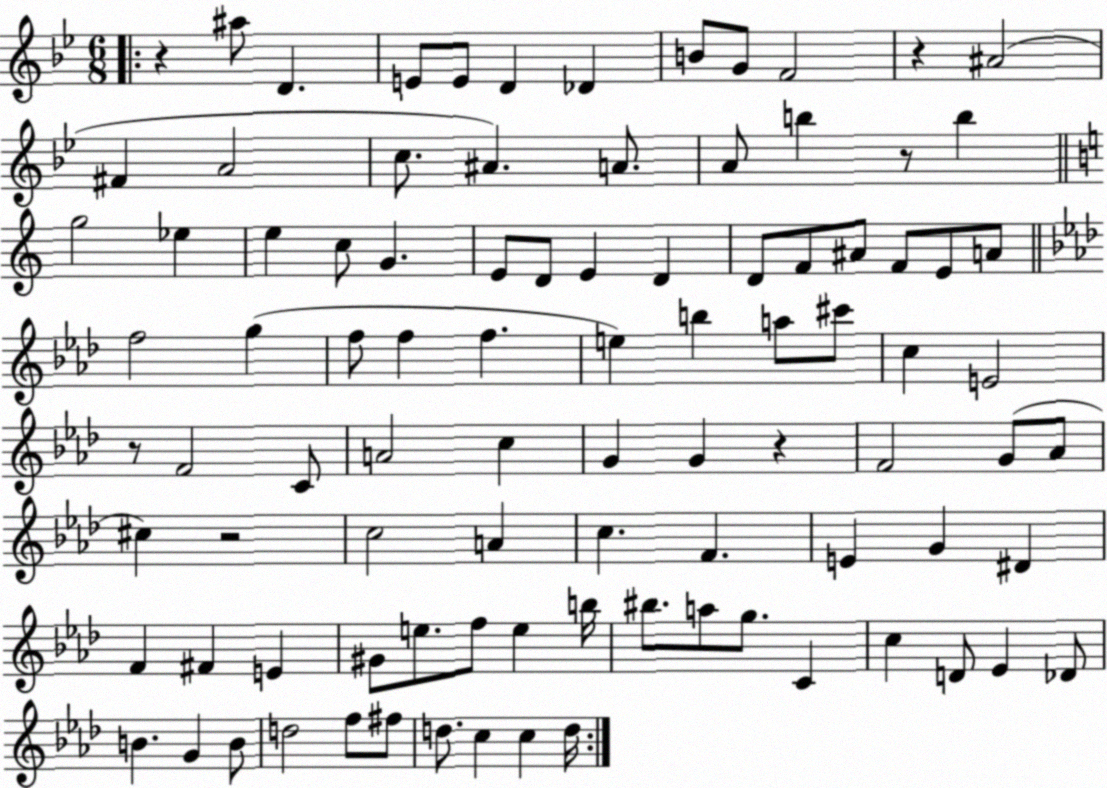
X:1
T:
M:6/8
L:1/8
K:Bb
|: z2 ^a D3 | =E =E D2 _D2 | =B G F4 | z2 (^A4 |
^F2 A4 | c3/2 ^A3) =A3/2 | A =b2 z =b2 ||
K:C
g4 _e2 | e2 c G3 | E D E2 D2 | D F ^A F E =A ||
K:Ab
f4 (g2 | f f2 f3 | =e2) =b2 =a ^c' | c2 =E4 |
z F4 C | =A4 c2 | G2 G2 z2 | F4 (G A |
^c2) z4 | c4 =A2 | c3 F3 | =E2 G2 ^D2 |
F2 ^F2 =E2 | ^G =e3/2 f =e2 =b/2 | ^b3/2 =a g3/2 C2 | c2 =D E2 _D |
=B3 G2 =B | =d4 f ^f | =d3/2 c2 c2 =d/2 :|